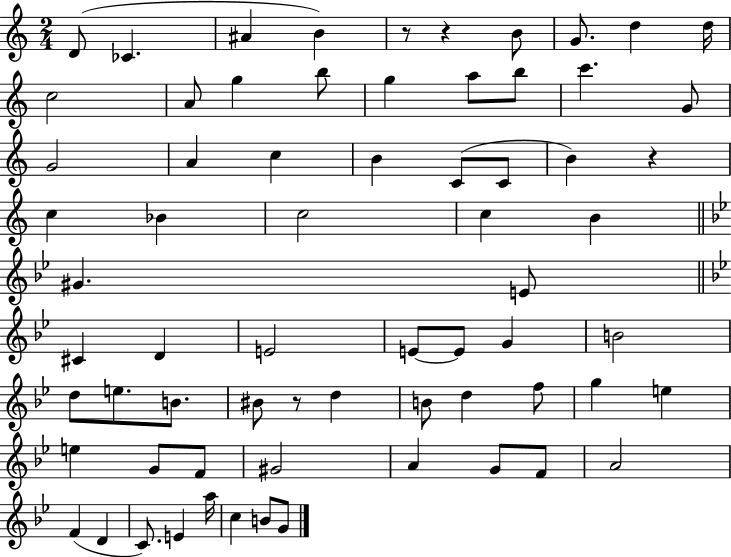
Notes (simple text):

D4/e Cb4/q. A#4/q B4/q R/e R/q B4/e G4/e. D5/q D5/s C5/h A4/e G5/q B5/e G5/q A5/e B5/e C6/q. G4/e G4/h A4/q C5/q B4/q C4/e C4/e B4/q R/q C5/q Bb4/q C5/h C5/q B4/q G#4/q. E4/e C#4/q D4/q E4/h E4/e E4/e G4/q B4/h D5/e E5/e. B4/e. B#4/e R/e D5/q B4/e D5/q F5/e G5/q E5/q E5/q G4/e F4/e G#4/h A4/q G4/e F4/e A4/h F4/q D4/q C4/e. E4/q A5/s C5/q B4/e G4/e